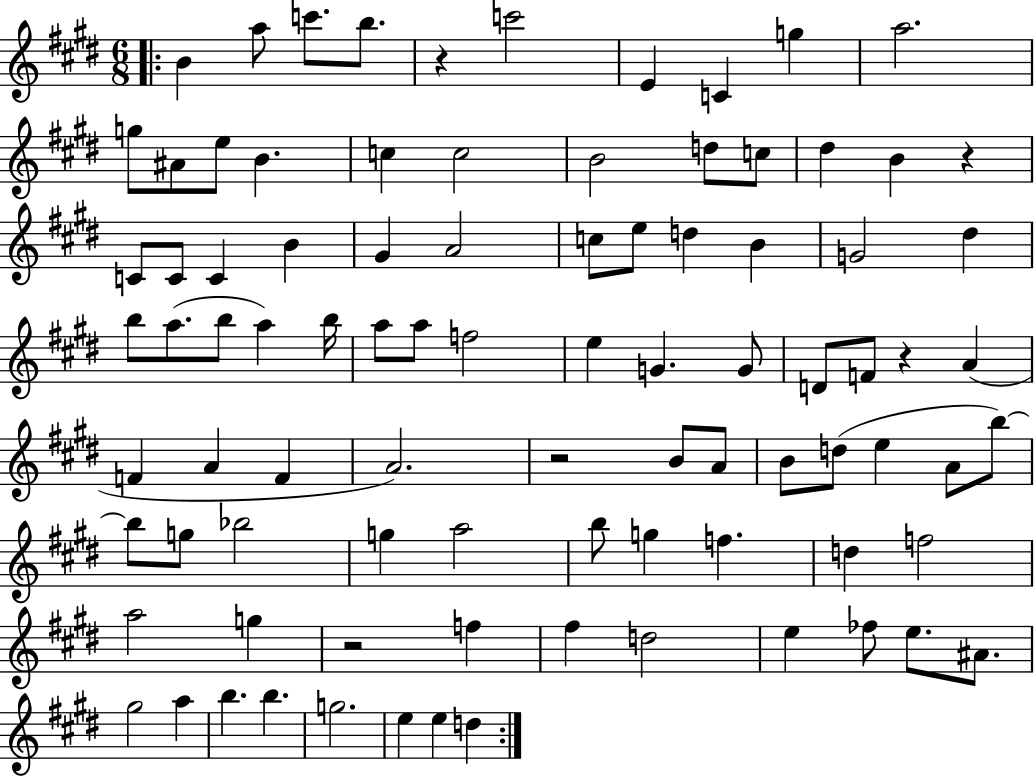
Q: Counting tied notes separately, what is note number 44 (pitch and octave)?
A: D4